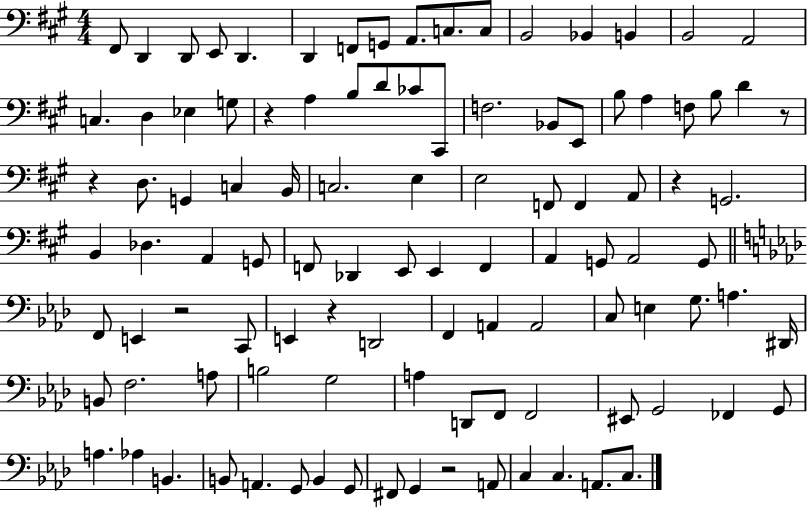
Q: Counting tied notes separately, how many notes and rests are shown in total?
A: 105